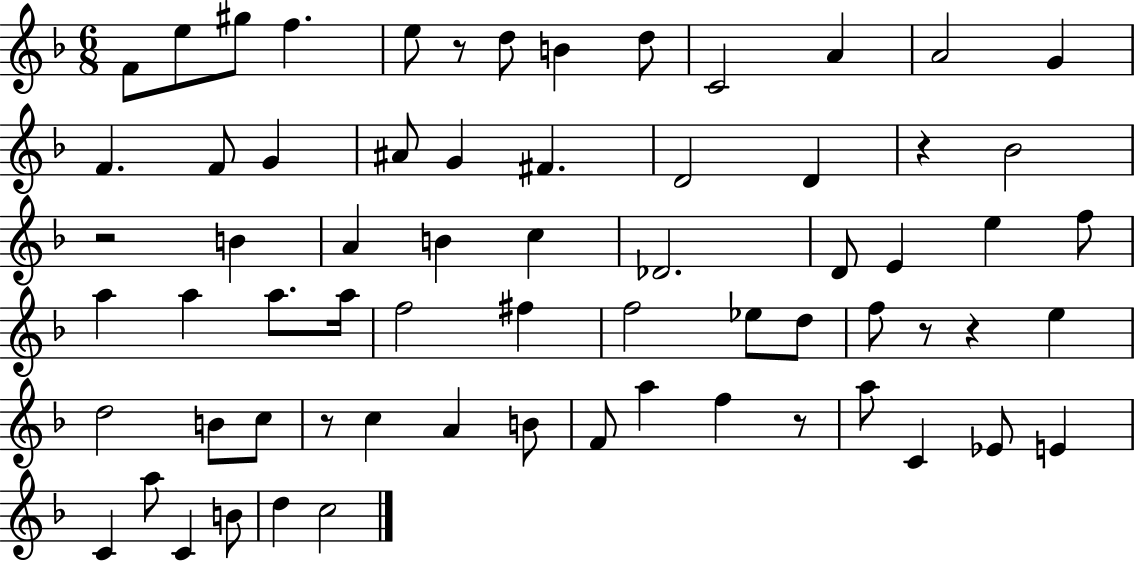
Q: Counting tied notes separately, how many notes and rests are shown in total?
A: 67